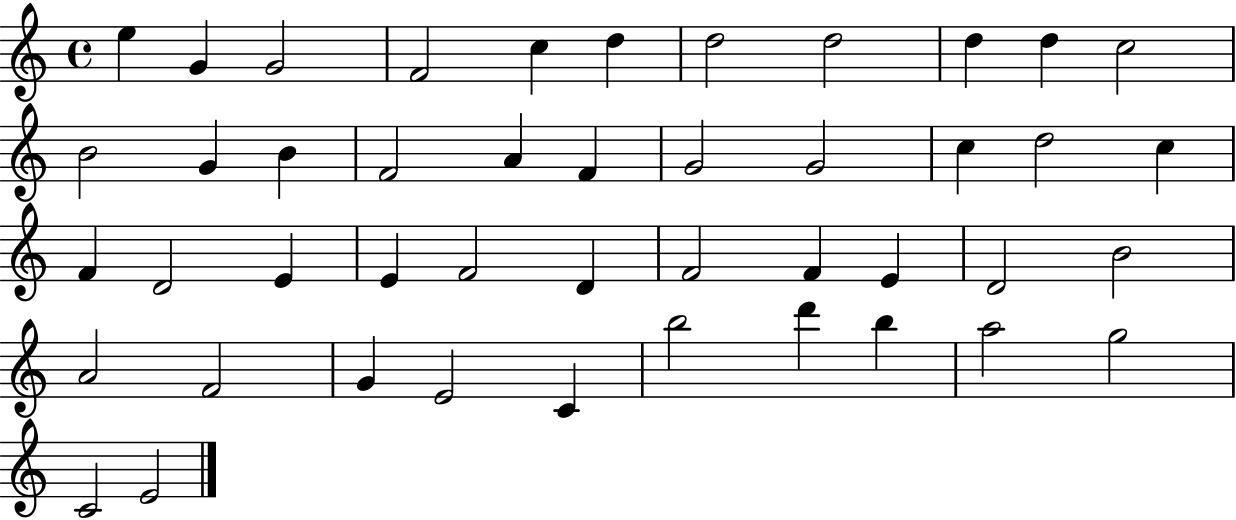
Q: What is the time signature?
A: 4/4